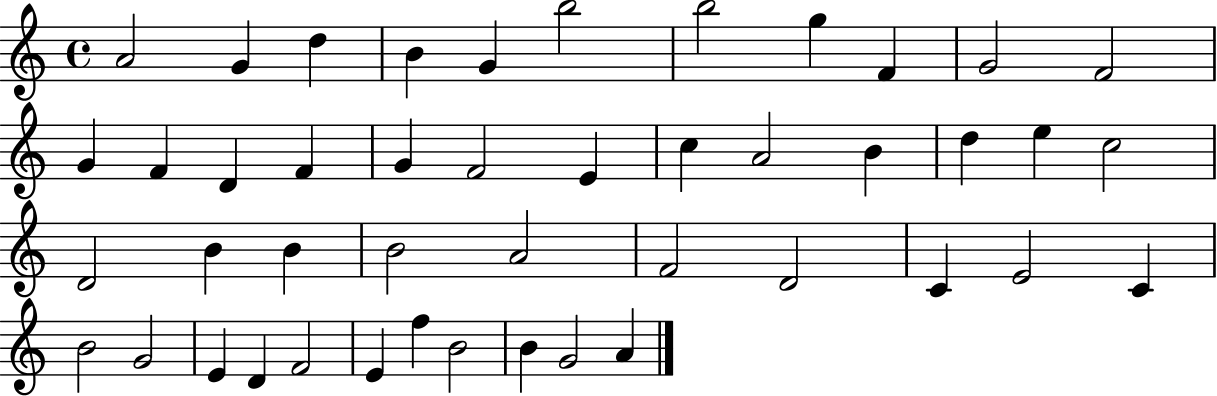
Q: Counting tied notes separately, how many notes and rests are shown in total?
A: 45